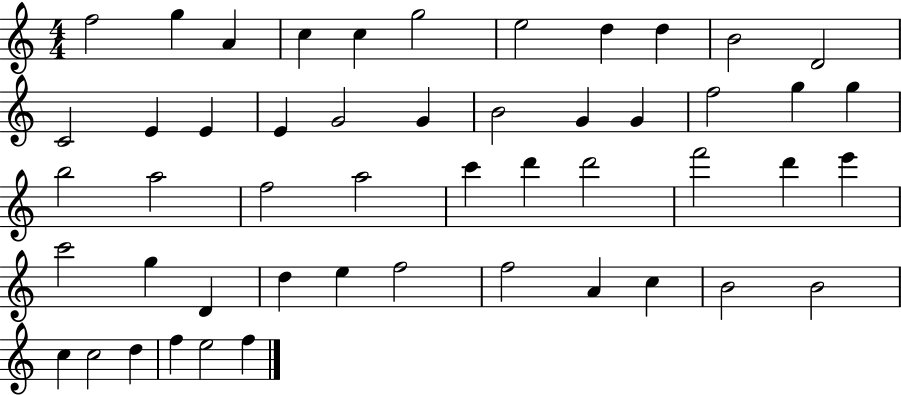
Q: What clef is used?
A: treble